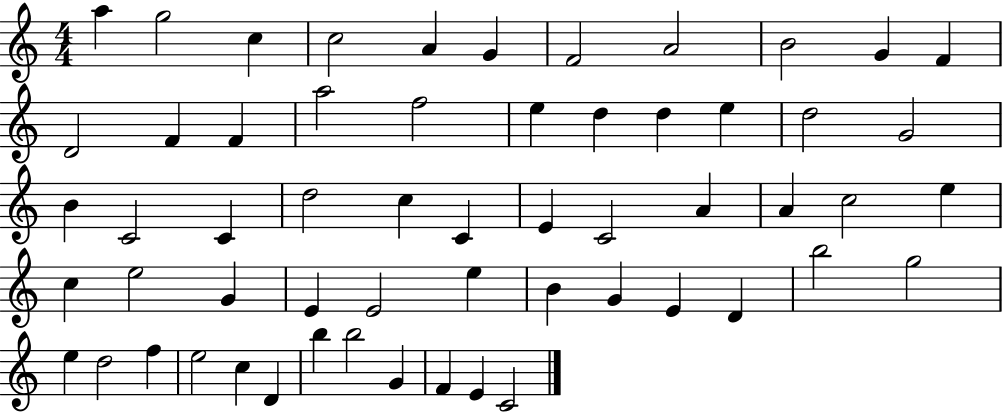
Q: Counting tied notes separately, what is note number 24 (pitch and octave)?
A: C4